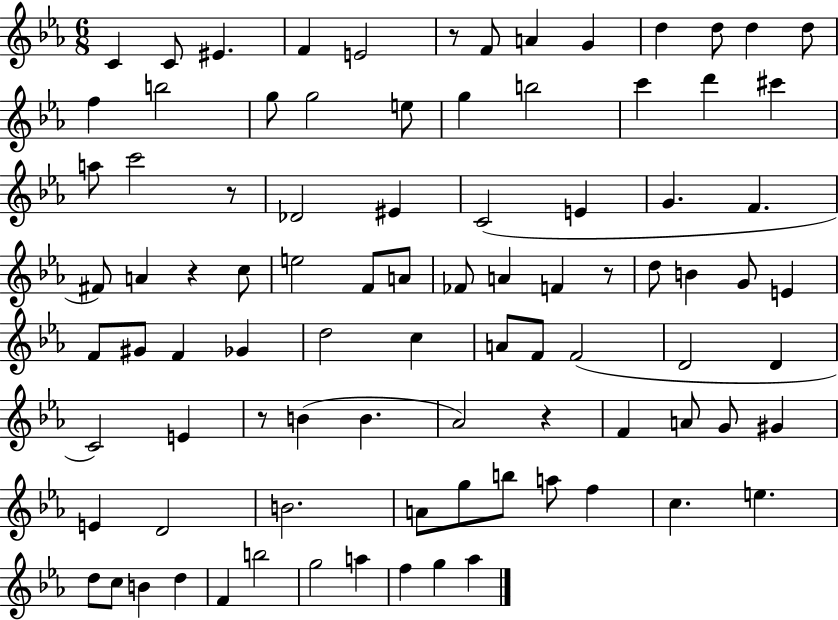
{
  \clef treble
  \numericTimeSignature
  \time 6/8
  \key ees \major
  c'4 c'8 eis'4. | f'4 e'2 | r8 f'8 a'4 g'4 | d''4 d''8 d''4 d''8 | \break f''4 b''2 | g''8 g''2 e''8 | g''4 b''2 | c'''4 d'''4 cis'''4 | \break a''8 c'''2 r8 | des'2 eis'4 | c'2( e'4 | g'4. f'4. | \break fis'8) a'4 r4 c''8 | e''2 f'8 a'8 | fes'8 a'4 f'4 r8 | d''8 b'4 g'8 e'4 | \break f'8 gis'8 f'4 ges'4 | d''2 c''4 | a'8 f'8 f'2( | d'2 d'4 | \break c'2) e'4 | r8 b'4( b'4. | aes'2) r4 | f'4 a'8 g'8 gis'4 | \break e'4 d'2 | b'2. | a'8 g''8 b''8 a''8 f''4 | c''4. e''4. | \break d''8 c''8 b'4 d''4 | f'4 b''2 | g''2 a''4 | f''4 g''4 aes''4 | \break \bar "|."
}